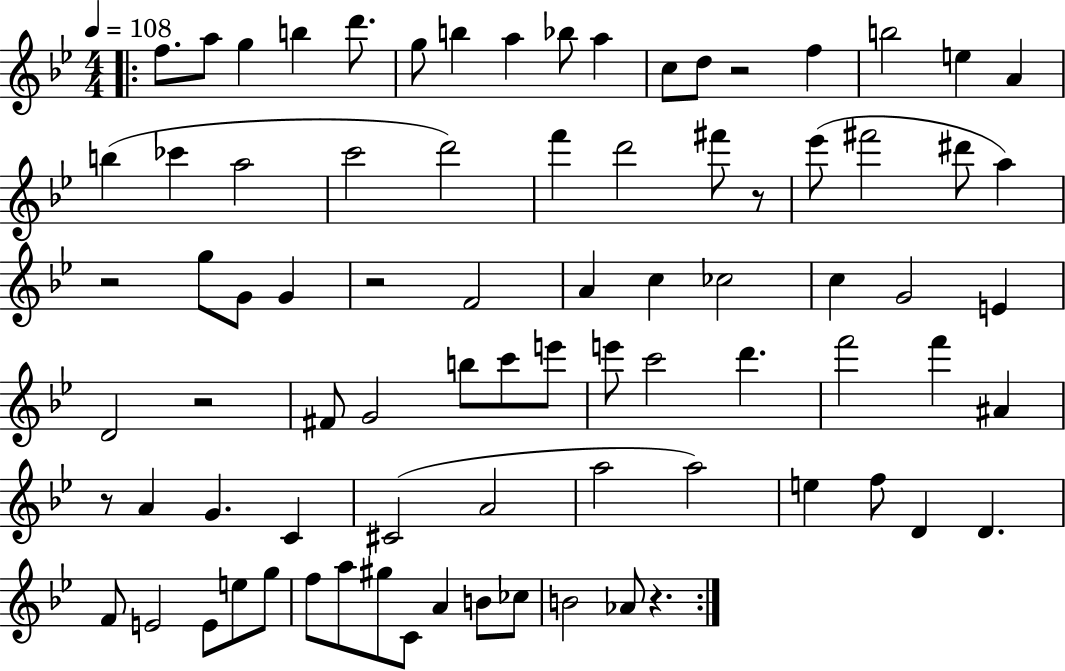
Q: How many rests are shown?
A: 7